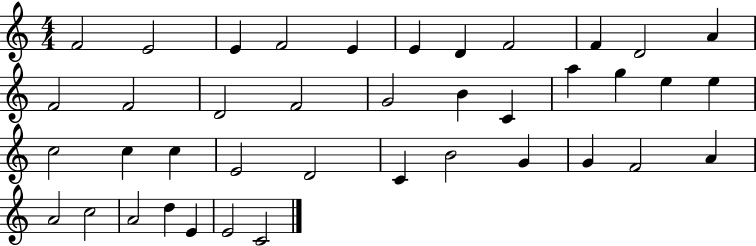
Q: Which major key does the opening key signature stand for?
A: C major